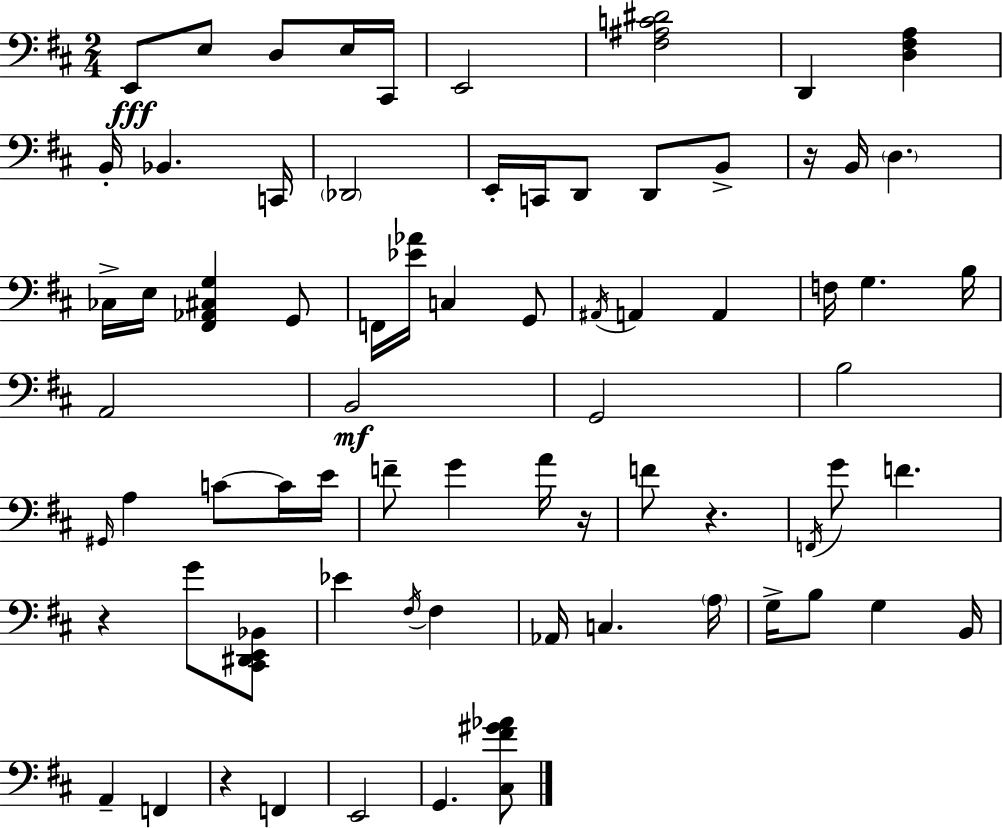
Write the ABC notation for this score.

X:1
T:
M:2/4
L:1/8
K:D clef=bass
!fff!E,, E, D, E,/2 C,,/2 | E,,4 | [F,^A,=C^D]4 | D,,2 [D,F,A,]2 |
.B,,/2 _B,,3 =C,,/2 | _D,,4 | .E,,/2 =C,,/2 D,, D,, !accent!B,, | z/2 B,,/2 D,3 |
!accent!_C,/2 E,/2 [F,,_A,,^C,G,]2 G,, | =F,,/2 [_E_A]/2 =C,2 G,, | {/^A,,/2} =A,,2 =A,,2 | =F,/2 G,3 B,/2 |
A,,4 | !mf!B,,4 | G,,4 | B,4 |
{^G,,/2} A,2 =C- =C/2 E/2 | !tenuto!=F G2 A/2 z/2 | =F z3 | {/=F,,/2} G =F3 |
z2 G [C,,^D,,E,,_B,,] | _E2 {/F,/2} F,2 | _A,,/2 =C,3 =A,/2 | !accent!G,/2 B, G,2 B,,/2 |
!tenuto!A,,2 =F,,2 | z2 =F,,2 | E,,4 | G,,3 [C,F^G_A] |]